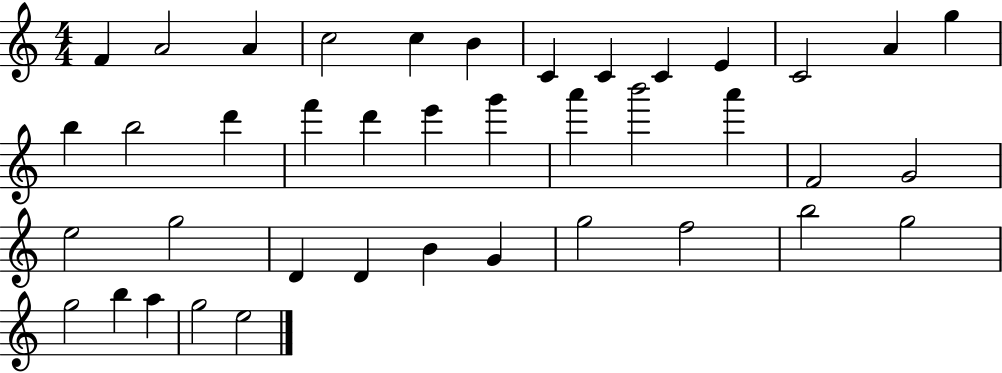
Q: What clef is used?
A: treble